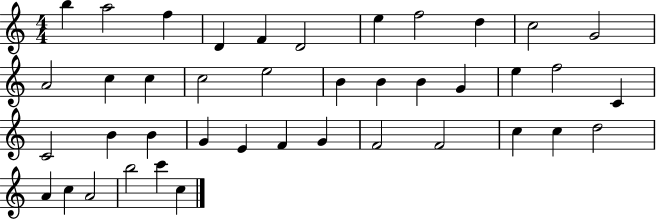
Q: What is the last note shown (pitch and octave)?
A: C5